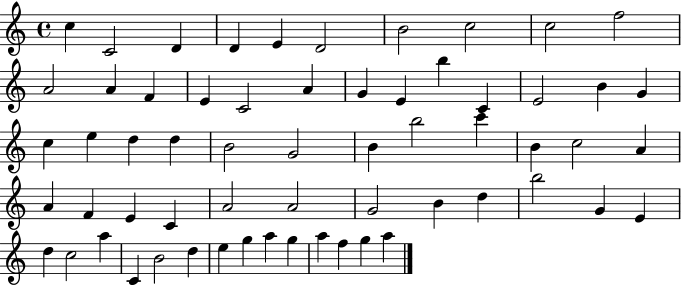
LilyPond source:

{
  \clef treble
  \time 4/4
  \defaultTimeSignature
  \key c \major
  c''4 c'2 d'4 | d'4 e'4 d'2 | b'2 c''2 | c''2 f''2 | \break a'2 a'4 f'4 | e'4 c'2 a'4 | g'4 e'4 b''4 c'4 | e'2 b'4 g'4 | \break c''4 e''4 d''4 d''4 | b'2 g'2 | b'4 b''2 c'''4 | b'4 c''2 a'4 | \break a'4 f'4 e'4 c'4 | a'2 a'2 | g'2 b'4 d''4 | b''2 g'4 e'4 | \break d''4 c''2 a''4 | c'4 b'2 d''4 | e''4 g''4 a''4 g''4 | a''4 f''4 g''4 a''4 | \break \bar "|."
}